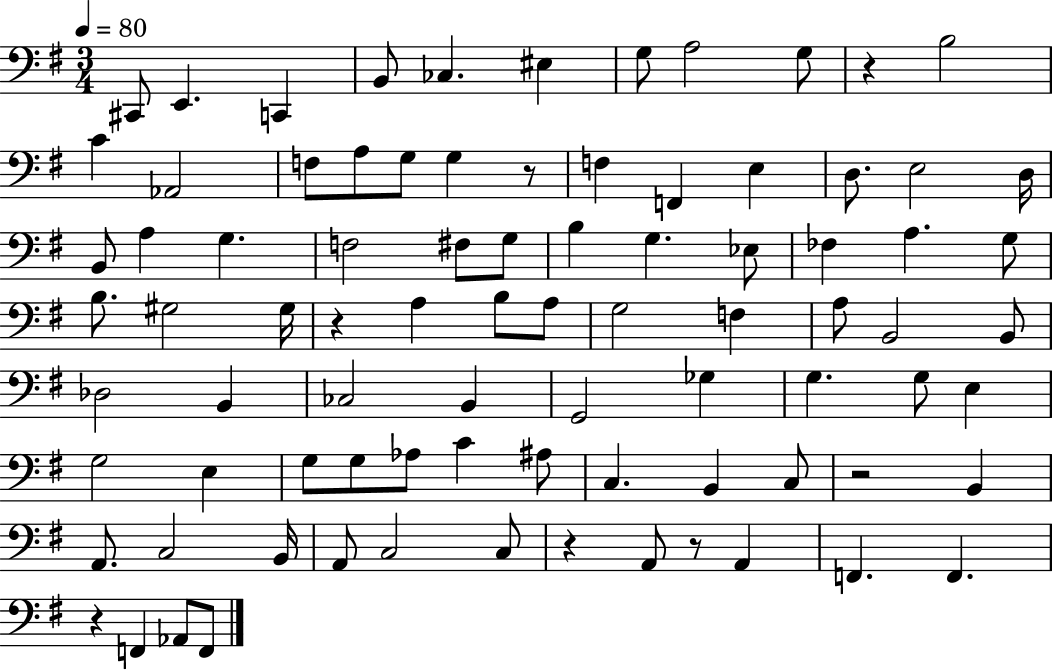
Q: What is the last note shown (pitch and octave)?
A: F2